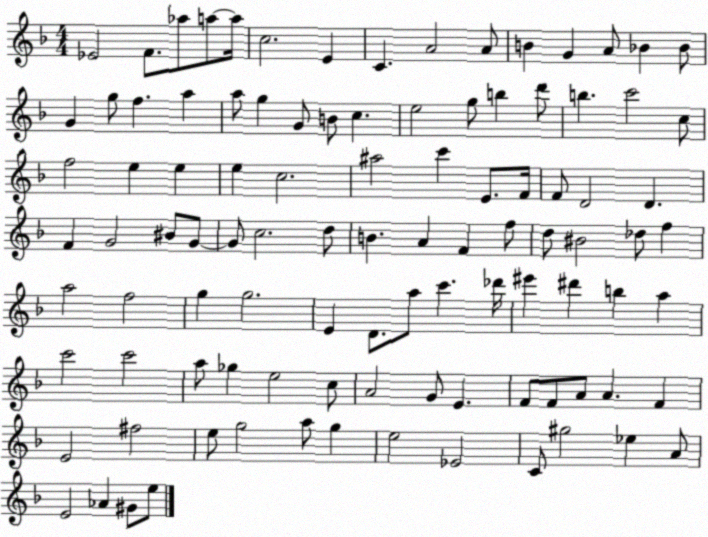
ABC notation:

X:1
T:
M:4/4
L:1/8
K:F
_E4 F3/2 _a =a- =a/2 | c6 E2 | C3 A4 A | =B2 G2 A _B2 _B |
G2 g f3 a2 | a g2 G =B c3 | e4 g =b2 d' | =b3 c'4 c |
f4 e2 e2 | e2 c6 | ^a4 c'2 E3/2 F/2 | F D4 D3 |
F2 G4 ^B G- | G c6 d | =B3 A2 F2 f | d ^B4 _d f2 |
a4 f4 | g2 g6 | E2 D3/2 a c'3 _d'/2 | ^e'2 ^d'2 =b2 a2 |
c'4 c'4 | a _g2 e4 c | A4 G E3 | F F A A3 F2 |
E4 ^f4 | e g4 a g2 | e4 _E4 | C ^g4 _e2 A |
E4 _A2 ^G e |]